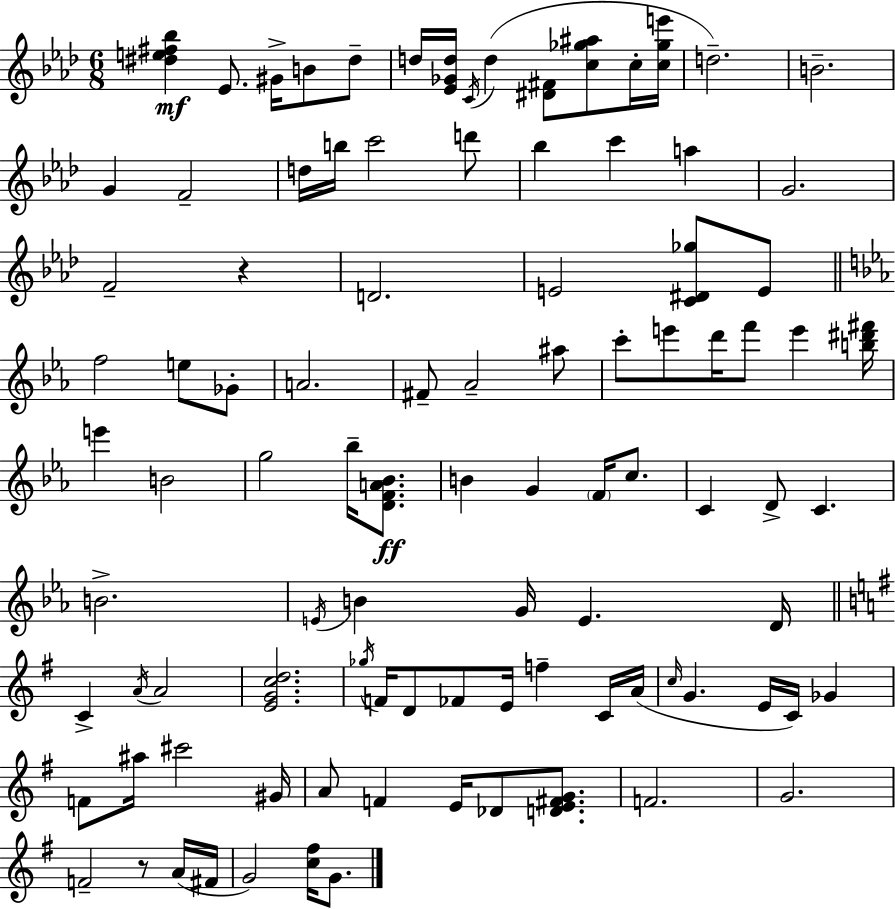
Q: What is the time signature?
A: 6/8